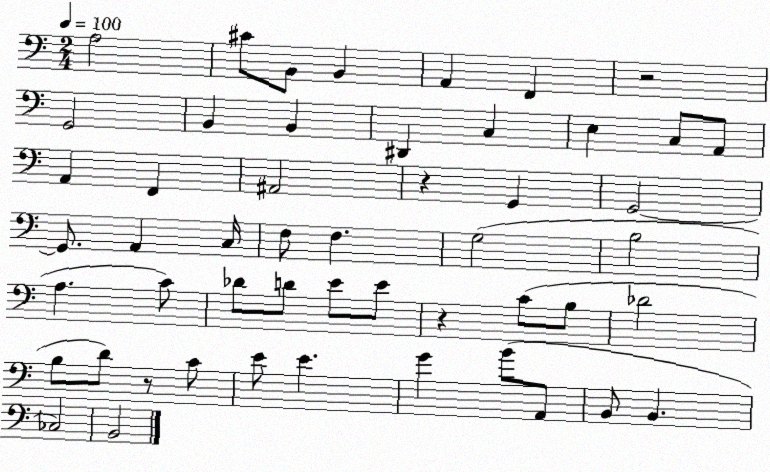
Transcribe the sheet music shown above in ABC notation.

X:1
T:
M:2/4
L:1/8
Q:1/4=100
K:C clef=bass
A,4 | ^C B,, B,,2 | A,,2 F,,2 | z4 |
G,,4 | B,,2 B,,2 | ^D,,2 C,2 | E,2 C, A,, |
A,,2 F,,2 | ^A,,4 | z2 G,,2 | G,,4- |
G,,3/2 A,,2 C,/2 | F, F,3 | (G,4 | B,4 |
A,3 C) | _D =D E E | z2 (C B, | _D4 |
B, D) z C | E E3 | G2 (B A,, | B,, B,,3 |
_C,4) | B,,4 |]